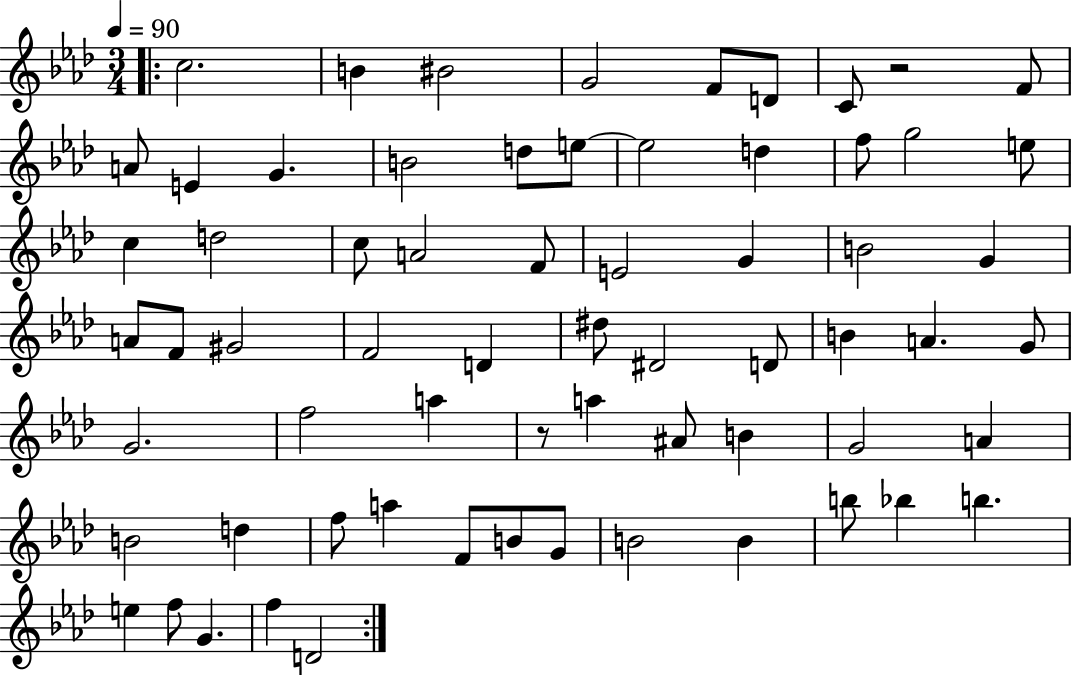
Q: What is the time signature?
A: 3/4